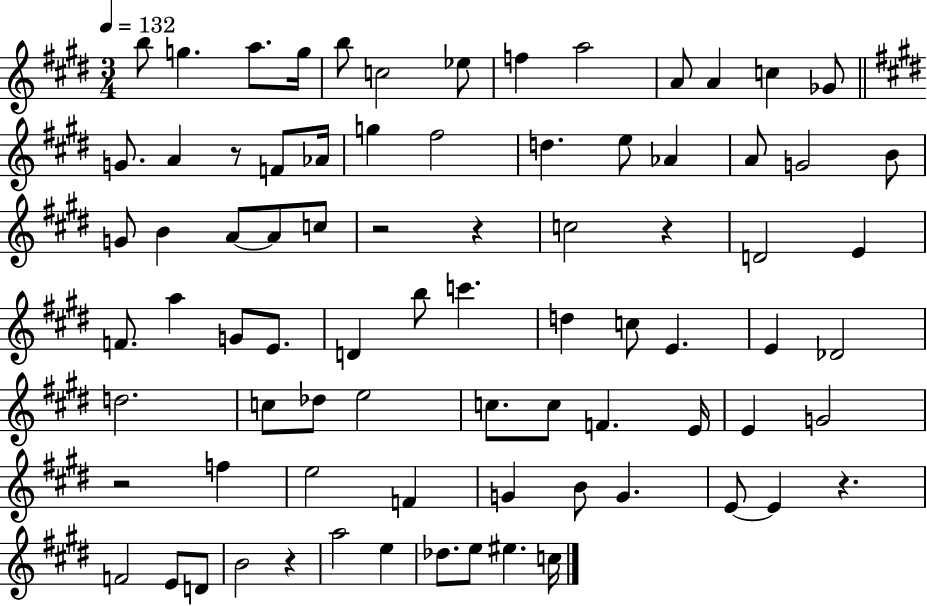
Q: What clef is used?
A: treble